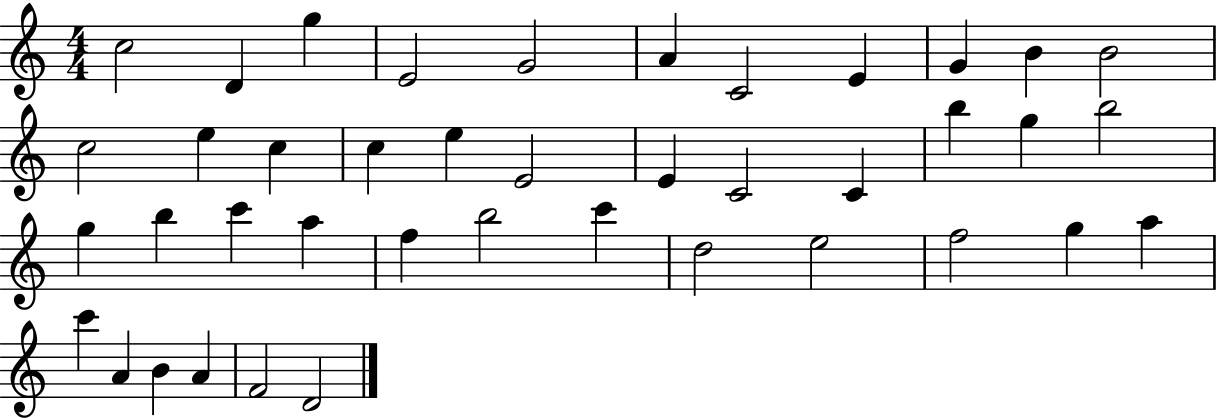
{
  \clef treble
  \numericTimeSignature
  \time 4/4
  \key c \major
  c''2 d'4 g''4 | e'2 g'2 | a'4 c'2 e'4 | g'4 b'4 b'2 | \break c''2 e''4 c''4 | c''4 e''4 e'2 | e'4 c'2 c'4 | b''4 g''4 b''2 | \break g''4 b''4 c'''4 a''4 | f''4 b''2 c'''4 | d''2 e''2 | f''2 g''4 a''4 | \break c'''4 a'4 b'4 a'4 | f'2 d'2 | \bar "|."
}